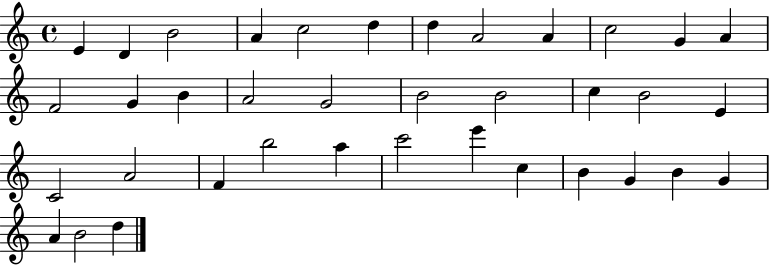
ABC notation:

X:1
T:
M:C
L:1/8
K:C
E2 D2 B4 | A2 c4 d2 | d2 A4 A2 | c4 G2 A2 |
F4 G2 B2 | A4 G4 | B4 B4 | c2 B4 E2 |
C4 A4 | F2 b4 a2 | c'4 e'2 c2 | B2 G2 B2 G2 |
A2 B4 d2 |]